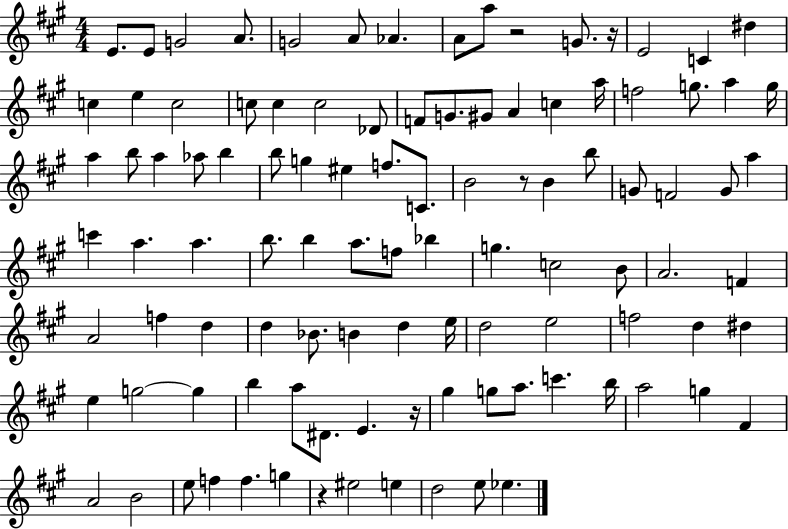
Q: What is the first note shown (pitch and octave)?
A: E4